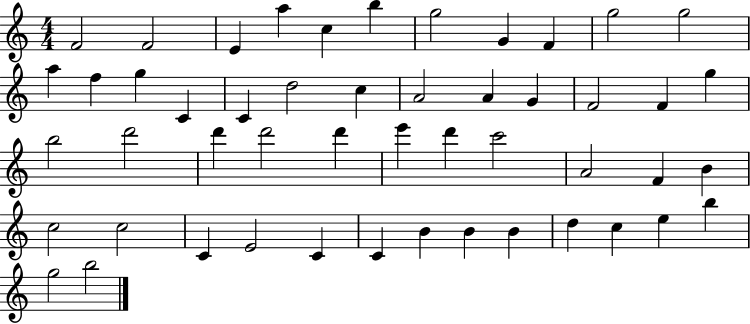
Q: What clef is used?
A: treble